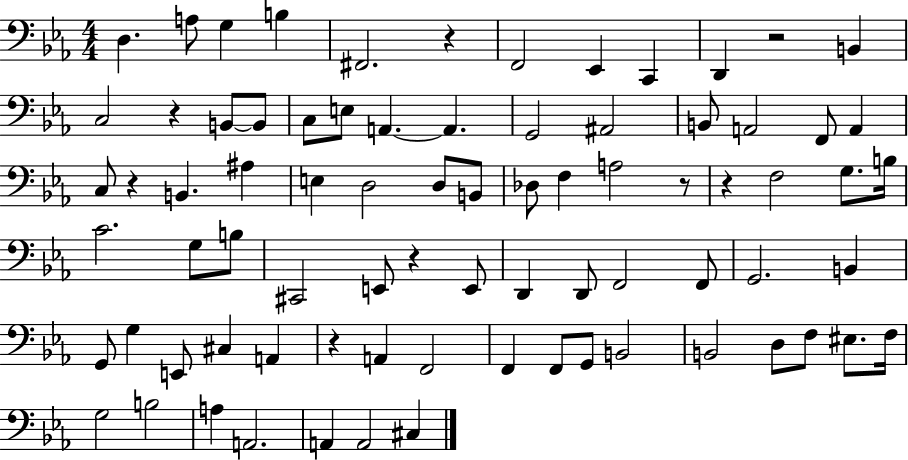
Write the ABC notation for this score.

X:1
T:
M:4/4
L:1/8
K:Eb clef=bass
D,3 =A, G,2 =B,2 | ^F,,6 z2 | F,,4 E,,2 C,,2 | D,,2 z4 =B,,2 |
C,4 z2 =B,,- =B,, | C, =E, =A,,3- =A,,3 | G,,4 ^A,,4 | =B,, =A,,4 F,, =A,,2 |
C, z2 =B,,3 ^A,2 | =E,2 D,4 D, =B,, | _D, F,2 =A,4 z | z2 F,4 G,3/2 =B,/2 |
C6 G, =B, | ^C,,4 =E,, z2 =E,, | D,,2 D,, F,,4 F,, | G,,6 =B,,2 |
G,, G,2 =E,, ^C,2 =A,,2 | z2 =A,,2 F,,4 | F,,2 F,, G,, =B,,4 | =B,,4 D, F, ^E,3/2 F,/2 |
G,4 =B,4 | =A,2 =A,,6 | =A,,2 =A,,4 ^C,2 |]